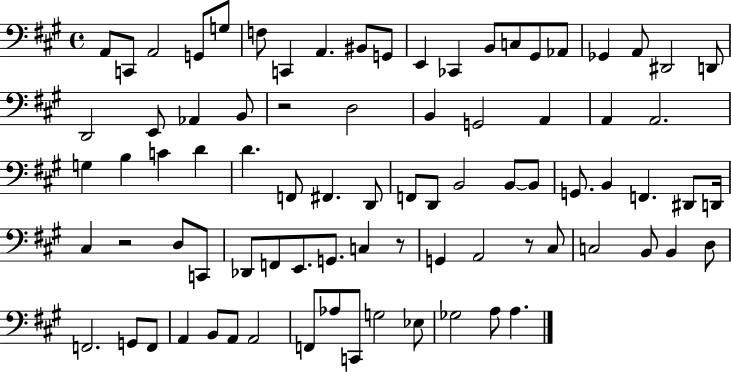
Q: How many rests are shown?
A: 4